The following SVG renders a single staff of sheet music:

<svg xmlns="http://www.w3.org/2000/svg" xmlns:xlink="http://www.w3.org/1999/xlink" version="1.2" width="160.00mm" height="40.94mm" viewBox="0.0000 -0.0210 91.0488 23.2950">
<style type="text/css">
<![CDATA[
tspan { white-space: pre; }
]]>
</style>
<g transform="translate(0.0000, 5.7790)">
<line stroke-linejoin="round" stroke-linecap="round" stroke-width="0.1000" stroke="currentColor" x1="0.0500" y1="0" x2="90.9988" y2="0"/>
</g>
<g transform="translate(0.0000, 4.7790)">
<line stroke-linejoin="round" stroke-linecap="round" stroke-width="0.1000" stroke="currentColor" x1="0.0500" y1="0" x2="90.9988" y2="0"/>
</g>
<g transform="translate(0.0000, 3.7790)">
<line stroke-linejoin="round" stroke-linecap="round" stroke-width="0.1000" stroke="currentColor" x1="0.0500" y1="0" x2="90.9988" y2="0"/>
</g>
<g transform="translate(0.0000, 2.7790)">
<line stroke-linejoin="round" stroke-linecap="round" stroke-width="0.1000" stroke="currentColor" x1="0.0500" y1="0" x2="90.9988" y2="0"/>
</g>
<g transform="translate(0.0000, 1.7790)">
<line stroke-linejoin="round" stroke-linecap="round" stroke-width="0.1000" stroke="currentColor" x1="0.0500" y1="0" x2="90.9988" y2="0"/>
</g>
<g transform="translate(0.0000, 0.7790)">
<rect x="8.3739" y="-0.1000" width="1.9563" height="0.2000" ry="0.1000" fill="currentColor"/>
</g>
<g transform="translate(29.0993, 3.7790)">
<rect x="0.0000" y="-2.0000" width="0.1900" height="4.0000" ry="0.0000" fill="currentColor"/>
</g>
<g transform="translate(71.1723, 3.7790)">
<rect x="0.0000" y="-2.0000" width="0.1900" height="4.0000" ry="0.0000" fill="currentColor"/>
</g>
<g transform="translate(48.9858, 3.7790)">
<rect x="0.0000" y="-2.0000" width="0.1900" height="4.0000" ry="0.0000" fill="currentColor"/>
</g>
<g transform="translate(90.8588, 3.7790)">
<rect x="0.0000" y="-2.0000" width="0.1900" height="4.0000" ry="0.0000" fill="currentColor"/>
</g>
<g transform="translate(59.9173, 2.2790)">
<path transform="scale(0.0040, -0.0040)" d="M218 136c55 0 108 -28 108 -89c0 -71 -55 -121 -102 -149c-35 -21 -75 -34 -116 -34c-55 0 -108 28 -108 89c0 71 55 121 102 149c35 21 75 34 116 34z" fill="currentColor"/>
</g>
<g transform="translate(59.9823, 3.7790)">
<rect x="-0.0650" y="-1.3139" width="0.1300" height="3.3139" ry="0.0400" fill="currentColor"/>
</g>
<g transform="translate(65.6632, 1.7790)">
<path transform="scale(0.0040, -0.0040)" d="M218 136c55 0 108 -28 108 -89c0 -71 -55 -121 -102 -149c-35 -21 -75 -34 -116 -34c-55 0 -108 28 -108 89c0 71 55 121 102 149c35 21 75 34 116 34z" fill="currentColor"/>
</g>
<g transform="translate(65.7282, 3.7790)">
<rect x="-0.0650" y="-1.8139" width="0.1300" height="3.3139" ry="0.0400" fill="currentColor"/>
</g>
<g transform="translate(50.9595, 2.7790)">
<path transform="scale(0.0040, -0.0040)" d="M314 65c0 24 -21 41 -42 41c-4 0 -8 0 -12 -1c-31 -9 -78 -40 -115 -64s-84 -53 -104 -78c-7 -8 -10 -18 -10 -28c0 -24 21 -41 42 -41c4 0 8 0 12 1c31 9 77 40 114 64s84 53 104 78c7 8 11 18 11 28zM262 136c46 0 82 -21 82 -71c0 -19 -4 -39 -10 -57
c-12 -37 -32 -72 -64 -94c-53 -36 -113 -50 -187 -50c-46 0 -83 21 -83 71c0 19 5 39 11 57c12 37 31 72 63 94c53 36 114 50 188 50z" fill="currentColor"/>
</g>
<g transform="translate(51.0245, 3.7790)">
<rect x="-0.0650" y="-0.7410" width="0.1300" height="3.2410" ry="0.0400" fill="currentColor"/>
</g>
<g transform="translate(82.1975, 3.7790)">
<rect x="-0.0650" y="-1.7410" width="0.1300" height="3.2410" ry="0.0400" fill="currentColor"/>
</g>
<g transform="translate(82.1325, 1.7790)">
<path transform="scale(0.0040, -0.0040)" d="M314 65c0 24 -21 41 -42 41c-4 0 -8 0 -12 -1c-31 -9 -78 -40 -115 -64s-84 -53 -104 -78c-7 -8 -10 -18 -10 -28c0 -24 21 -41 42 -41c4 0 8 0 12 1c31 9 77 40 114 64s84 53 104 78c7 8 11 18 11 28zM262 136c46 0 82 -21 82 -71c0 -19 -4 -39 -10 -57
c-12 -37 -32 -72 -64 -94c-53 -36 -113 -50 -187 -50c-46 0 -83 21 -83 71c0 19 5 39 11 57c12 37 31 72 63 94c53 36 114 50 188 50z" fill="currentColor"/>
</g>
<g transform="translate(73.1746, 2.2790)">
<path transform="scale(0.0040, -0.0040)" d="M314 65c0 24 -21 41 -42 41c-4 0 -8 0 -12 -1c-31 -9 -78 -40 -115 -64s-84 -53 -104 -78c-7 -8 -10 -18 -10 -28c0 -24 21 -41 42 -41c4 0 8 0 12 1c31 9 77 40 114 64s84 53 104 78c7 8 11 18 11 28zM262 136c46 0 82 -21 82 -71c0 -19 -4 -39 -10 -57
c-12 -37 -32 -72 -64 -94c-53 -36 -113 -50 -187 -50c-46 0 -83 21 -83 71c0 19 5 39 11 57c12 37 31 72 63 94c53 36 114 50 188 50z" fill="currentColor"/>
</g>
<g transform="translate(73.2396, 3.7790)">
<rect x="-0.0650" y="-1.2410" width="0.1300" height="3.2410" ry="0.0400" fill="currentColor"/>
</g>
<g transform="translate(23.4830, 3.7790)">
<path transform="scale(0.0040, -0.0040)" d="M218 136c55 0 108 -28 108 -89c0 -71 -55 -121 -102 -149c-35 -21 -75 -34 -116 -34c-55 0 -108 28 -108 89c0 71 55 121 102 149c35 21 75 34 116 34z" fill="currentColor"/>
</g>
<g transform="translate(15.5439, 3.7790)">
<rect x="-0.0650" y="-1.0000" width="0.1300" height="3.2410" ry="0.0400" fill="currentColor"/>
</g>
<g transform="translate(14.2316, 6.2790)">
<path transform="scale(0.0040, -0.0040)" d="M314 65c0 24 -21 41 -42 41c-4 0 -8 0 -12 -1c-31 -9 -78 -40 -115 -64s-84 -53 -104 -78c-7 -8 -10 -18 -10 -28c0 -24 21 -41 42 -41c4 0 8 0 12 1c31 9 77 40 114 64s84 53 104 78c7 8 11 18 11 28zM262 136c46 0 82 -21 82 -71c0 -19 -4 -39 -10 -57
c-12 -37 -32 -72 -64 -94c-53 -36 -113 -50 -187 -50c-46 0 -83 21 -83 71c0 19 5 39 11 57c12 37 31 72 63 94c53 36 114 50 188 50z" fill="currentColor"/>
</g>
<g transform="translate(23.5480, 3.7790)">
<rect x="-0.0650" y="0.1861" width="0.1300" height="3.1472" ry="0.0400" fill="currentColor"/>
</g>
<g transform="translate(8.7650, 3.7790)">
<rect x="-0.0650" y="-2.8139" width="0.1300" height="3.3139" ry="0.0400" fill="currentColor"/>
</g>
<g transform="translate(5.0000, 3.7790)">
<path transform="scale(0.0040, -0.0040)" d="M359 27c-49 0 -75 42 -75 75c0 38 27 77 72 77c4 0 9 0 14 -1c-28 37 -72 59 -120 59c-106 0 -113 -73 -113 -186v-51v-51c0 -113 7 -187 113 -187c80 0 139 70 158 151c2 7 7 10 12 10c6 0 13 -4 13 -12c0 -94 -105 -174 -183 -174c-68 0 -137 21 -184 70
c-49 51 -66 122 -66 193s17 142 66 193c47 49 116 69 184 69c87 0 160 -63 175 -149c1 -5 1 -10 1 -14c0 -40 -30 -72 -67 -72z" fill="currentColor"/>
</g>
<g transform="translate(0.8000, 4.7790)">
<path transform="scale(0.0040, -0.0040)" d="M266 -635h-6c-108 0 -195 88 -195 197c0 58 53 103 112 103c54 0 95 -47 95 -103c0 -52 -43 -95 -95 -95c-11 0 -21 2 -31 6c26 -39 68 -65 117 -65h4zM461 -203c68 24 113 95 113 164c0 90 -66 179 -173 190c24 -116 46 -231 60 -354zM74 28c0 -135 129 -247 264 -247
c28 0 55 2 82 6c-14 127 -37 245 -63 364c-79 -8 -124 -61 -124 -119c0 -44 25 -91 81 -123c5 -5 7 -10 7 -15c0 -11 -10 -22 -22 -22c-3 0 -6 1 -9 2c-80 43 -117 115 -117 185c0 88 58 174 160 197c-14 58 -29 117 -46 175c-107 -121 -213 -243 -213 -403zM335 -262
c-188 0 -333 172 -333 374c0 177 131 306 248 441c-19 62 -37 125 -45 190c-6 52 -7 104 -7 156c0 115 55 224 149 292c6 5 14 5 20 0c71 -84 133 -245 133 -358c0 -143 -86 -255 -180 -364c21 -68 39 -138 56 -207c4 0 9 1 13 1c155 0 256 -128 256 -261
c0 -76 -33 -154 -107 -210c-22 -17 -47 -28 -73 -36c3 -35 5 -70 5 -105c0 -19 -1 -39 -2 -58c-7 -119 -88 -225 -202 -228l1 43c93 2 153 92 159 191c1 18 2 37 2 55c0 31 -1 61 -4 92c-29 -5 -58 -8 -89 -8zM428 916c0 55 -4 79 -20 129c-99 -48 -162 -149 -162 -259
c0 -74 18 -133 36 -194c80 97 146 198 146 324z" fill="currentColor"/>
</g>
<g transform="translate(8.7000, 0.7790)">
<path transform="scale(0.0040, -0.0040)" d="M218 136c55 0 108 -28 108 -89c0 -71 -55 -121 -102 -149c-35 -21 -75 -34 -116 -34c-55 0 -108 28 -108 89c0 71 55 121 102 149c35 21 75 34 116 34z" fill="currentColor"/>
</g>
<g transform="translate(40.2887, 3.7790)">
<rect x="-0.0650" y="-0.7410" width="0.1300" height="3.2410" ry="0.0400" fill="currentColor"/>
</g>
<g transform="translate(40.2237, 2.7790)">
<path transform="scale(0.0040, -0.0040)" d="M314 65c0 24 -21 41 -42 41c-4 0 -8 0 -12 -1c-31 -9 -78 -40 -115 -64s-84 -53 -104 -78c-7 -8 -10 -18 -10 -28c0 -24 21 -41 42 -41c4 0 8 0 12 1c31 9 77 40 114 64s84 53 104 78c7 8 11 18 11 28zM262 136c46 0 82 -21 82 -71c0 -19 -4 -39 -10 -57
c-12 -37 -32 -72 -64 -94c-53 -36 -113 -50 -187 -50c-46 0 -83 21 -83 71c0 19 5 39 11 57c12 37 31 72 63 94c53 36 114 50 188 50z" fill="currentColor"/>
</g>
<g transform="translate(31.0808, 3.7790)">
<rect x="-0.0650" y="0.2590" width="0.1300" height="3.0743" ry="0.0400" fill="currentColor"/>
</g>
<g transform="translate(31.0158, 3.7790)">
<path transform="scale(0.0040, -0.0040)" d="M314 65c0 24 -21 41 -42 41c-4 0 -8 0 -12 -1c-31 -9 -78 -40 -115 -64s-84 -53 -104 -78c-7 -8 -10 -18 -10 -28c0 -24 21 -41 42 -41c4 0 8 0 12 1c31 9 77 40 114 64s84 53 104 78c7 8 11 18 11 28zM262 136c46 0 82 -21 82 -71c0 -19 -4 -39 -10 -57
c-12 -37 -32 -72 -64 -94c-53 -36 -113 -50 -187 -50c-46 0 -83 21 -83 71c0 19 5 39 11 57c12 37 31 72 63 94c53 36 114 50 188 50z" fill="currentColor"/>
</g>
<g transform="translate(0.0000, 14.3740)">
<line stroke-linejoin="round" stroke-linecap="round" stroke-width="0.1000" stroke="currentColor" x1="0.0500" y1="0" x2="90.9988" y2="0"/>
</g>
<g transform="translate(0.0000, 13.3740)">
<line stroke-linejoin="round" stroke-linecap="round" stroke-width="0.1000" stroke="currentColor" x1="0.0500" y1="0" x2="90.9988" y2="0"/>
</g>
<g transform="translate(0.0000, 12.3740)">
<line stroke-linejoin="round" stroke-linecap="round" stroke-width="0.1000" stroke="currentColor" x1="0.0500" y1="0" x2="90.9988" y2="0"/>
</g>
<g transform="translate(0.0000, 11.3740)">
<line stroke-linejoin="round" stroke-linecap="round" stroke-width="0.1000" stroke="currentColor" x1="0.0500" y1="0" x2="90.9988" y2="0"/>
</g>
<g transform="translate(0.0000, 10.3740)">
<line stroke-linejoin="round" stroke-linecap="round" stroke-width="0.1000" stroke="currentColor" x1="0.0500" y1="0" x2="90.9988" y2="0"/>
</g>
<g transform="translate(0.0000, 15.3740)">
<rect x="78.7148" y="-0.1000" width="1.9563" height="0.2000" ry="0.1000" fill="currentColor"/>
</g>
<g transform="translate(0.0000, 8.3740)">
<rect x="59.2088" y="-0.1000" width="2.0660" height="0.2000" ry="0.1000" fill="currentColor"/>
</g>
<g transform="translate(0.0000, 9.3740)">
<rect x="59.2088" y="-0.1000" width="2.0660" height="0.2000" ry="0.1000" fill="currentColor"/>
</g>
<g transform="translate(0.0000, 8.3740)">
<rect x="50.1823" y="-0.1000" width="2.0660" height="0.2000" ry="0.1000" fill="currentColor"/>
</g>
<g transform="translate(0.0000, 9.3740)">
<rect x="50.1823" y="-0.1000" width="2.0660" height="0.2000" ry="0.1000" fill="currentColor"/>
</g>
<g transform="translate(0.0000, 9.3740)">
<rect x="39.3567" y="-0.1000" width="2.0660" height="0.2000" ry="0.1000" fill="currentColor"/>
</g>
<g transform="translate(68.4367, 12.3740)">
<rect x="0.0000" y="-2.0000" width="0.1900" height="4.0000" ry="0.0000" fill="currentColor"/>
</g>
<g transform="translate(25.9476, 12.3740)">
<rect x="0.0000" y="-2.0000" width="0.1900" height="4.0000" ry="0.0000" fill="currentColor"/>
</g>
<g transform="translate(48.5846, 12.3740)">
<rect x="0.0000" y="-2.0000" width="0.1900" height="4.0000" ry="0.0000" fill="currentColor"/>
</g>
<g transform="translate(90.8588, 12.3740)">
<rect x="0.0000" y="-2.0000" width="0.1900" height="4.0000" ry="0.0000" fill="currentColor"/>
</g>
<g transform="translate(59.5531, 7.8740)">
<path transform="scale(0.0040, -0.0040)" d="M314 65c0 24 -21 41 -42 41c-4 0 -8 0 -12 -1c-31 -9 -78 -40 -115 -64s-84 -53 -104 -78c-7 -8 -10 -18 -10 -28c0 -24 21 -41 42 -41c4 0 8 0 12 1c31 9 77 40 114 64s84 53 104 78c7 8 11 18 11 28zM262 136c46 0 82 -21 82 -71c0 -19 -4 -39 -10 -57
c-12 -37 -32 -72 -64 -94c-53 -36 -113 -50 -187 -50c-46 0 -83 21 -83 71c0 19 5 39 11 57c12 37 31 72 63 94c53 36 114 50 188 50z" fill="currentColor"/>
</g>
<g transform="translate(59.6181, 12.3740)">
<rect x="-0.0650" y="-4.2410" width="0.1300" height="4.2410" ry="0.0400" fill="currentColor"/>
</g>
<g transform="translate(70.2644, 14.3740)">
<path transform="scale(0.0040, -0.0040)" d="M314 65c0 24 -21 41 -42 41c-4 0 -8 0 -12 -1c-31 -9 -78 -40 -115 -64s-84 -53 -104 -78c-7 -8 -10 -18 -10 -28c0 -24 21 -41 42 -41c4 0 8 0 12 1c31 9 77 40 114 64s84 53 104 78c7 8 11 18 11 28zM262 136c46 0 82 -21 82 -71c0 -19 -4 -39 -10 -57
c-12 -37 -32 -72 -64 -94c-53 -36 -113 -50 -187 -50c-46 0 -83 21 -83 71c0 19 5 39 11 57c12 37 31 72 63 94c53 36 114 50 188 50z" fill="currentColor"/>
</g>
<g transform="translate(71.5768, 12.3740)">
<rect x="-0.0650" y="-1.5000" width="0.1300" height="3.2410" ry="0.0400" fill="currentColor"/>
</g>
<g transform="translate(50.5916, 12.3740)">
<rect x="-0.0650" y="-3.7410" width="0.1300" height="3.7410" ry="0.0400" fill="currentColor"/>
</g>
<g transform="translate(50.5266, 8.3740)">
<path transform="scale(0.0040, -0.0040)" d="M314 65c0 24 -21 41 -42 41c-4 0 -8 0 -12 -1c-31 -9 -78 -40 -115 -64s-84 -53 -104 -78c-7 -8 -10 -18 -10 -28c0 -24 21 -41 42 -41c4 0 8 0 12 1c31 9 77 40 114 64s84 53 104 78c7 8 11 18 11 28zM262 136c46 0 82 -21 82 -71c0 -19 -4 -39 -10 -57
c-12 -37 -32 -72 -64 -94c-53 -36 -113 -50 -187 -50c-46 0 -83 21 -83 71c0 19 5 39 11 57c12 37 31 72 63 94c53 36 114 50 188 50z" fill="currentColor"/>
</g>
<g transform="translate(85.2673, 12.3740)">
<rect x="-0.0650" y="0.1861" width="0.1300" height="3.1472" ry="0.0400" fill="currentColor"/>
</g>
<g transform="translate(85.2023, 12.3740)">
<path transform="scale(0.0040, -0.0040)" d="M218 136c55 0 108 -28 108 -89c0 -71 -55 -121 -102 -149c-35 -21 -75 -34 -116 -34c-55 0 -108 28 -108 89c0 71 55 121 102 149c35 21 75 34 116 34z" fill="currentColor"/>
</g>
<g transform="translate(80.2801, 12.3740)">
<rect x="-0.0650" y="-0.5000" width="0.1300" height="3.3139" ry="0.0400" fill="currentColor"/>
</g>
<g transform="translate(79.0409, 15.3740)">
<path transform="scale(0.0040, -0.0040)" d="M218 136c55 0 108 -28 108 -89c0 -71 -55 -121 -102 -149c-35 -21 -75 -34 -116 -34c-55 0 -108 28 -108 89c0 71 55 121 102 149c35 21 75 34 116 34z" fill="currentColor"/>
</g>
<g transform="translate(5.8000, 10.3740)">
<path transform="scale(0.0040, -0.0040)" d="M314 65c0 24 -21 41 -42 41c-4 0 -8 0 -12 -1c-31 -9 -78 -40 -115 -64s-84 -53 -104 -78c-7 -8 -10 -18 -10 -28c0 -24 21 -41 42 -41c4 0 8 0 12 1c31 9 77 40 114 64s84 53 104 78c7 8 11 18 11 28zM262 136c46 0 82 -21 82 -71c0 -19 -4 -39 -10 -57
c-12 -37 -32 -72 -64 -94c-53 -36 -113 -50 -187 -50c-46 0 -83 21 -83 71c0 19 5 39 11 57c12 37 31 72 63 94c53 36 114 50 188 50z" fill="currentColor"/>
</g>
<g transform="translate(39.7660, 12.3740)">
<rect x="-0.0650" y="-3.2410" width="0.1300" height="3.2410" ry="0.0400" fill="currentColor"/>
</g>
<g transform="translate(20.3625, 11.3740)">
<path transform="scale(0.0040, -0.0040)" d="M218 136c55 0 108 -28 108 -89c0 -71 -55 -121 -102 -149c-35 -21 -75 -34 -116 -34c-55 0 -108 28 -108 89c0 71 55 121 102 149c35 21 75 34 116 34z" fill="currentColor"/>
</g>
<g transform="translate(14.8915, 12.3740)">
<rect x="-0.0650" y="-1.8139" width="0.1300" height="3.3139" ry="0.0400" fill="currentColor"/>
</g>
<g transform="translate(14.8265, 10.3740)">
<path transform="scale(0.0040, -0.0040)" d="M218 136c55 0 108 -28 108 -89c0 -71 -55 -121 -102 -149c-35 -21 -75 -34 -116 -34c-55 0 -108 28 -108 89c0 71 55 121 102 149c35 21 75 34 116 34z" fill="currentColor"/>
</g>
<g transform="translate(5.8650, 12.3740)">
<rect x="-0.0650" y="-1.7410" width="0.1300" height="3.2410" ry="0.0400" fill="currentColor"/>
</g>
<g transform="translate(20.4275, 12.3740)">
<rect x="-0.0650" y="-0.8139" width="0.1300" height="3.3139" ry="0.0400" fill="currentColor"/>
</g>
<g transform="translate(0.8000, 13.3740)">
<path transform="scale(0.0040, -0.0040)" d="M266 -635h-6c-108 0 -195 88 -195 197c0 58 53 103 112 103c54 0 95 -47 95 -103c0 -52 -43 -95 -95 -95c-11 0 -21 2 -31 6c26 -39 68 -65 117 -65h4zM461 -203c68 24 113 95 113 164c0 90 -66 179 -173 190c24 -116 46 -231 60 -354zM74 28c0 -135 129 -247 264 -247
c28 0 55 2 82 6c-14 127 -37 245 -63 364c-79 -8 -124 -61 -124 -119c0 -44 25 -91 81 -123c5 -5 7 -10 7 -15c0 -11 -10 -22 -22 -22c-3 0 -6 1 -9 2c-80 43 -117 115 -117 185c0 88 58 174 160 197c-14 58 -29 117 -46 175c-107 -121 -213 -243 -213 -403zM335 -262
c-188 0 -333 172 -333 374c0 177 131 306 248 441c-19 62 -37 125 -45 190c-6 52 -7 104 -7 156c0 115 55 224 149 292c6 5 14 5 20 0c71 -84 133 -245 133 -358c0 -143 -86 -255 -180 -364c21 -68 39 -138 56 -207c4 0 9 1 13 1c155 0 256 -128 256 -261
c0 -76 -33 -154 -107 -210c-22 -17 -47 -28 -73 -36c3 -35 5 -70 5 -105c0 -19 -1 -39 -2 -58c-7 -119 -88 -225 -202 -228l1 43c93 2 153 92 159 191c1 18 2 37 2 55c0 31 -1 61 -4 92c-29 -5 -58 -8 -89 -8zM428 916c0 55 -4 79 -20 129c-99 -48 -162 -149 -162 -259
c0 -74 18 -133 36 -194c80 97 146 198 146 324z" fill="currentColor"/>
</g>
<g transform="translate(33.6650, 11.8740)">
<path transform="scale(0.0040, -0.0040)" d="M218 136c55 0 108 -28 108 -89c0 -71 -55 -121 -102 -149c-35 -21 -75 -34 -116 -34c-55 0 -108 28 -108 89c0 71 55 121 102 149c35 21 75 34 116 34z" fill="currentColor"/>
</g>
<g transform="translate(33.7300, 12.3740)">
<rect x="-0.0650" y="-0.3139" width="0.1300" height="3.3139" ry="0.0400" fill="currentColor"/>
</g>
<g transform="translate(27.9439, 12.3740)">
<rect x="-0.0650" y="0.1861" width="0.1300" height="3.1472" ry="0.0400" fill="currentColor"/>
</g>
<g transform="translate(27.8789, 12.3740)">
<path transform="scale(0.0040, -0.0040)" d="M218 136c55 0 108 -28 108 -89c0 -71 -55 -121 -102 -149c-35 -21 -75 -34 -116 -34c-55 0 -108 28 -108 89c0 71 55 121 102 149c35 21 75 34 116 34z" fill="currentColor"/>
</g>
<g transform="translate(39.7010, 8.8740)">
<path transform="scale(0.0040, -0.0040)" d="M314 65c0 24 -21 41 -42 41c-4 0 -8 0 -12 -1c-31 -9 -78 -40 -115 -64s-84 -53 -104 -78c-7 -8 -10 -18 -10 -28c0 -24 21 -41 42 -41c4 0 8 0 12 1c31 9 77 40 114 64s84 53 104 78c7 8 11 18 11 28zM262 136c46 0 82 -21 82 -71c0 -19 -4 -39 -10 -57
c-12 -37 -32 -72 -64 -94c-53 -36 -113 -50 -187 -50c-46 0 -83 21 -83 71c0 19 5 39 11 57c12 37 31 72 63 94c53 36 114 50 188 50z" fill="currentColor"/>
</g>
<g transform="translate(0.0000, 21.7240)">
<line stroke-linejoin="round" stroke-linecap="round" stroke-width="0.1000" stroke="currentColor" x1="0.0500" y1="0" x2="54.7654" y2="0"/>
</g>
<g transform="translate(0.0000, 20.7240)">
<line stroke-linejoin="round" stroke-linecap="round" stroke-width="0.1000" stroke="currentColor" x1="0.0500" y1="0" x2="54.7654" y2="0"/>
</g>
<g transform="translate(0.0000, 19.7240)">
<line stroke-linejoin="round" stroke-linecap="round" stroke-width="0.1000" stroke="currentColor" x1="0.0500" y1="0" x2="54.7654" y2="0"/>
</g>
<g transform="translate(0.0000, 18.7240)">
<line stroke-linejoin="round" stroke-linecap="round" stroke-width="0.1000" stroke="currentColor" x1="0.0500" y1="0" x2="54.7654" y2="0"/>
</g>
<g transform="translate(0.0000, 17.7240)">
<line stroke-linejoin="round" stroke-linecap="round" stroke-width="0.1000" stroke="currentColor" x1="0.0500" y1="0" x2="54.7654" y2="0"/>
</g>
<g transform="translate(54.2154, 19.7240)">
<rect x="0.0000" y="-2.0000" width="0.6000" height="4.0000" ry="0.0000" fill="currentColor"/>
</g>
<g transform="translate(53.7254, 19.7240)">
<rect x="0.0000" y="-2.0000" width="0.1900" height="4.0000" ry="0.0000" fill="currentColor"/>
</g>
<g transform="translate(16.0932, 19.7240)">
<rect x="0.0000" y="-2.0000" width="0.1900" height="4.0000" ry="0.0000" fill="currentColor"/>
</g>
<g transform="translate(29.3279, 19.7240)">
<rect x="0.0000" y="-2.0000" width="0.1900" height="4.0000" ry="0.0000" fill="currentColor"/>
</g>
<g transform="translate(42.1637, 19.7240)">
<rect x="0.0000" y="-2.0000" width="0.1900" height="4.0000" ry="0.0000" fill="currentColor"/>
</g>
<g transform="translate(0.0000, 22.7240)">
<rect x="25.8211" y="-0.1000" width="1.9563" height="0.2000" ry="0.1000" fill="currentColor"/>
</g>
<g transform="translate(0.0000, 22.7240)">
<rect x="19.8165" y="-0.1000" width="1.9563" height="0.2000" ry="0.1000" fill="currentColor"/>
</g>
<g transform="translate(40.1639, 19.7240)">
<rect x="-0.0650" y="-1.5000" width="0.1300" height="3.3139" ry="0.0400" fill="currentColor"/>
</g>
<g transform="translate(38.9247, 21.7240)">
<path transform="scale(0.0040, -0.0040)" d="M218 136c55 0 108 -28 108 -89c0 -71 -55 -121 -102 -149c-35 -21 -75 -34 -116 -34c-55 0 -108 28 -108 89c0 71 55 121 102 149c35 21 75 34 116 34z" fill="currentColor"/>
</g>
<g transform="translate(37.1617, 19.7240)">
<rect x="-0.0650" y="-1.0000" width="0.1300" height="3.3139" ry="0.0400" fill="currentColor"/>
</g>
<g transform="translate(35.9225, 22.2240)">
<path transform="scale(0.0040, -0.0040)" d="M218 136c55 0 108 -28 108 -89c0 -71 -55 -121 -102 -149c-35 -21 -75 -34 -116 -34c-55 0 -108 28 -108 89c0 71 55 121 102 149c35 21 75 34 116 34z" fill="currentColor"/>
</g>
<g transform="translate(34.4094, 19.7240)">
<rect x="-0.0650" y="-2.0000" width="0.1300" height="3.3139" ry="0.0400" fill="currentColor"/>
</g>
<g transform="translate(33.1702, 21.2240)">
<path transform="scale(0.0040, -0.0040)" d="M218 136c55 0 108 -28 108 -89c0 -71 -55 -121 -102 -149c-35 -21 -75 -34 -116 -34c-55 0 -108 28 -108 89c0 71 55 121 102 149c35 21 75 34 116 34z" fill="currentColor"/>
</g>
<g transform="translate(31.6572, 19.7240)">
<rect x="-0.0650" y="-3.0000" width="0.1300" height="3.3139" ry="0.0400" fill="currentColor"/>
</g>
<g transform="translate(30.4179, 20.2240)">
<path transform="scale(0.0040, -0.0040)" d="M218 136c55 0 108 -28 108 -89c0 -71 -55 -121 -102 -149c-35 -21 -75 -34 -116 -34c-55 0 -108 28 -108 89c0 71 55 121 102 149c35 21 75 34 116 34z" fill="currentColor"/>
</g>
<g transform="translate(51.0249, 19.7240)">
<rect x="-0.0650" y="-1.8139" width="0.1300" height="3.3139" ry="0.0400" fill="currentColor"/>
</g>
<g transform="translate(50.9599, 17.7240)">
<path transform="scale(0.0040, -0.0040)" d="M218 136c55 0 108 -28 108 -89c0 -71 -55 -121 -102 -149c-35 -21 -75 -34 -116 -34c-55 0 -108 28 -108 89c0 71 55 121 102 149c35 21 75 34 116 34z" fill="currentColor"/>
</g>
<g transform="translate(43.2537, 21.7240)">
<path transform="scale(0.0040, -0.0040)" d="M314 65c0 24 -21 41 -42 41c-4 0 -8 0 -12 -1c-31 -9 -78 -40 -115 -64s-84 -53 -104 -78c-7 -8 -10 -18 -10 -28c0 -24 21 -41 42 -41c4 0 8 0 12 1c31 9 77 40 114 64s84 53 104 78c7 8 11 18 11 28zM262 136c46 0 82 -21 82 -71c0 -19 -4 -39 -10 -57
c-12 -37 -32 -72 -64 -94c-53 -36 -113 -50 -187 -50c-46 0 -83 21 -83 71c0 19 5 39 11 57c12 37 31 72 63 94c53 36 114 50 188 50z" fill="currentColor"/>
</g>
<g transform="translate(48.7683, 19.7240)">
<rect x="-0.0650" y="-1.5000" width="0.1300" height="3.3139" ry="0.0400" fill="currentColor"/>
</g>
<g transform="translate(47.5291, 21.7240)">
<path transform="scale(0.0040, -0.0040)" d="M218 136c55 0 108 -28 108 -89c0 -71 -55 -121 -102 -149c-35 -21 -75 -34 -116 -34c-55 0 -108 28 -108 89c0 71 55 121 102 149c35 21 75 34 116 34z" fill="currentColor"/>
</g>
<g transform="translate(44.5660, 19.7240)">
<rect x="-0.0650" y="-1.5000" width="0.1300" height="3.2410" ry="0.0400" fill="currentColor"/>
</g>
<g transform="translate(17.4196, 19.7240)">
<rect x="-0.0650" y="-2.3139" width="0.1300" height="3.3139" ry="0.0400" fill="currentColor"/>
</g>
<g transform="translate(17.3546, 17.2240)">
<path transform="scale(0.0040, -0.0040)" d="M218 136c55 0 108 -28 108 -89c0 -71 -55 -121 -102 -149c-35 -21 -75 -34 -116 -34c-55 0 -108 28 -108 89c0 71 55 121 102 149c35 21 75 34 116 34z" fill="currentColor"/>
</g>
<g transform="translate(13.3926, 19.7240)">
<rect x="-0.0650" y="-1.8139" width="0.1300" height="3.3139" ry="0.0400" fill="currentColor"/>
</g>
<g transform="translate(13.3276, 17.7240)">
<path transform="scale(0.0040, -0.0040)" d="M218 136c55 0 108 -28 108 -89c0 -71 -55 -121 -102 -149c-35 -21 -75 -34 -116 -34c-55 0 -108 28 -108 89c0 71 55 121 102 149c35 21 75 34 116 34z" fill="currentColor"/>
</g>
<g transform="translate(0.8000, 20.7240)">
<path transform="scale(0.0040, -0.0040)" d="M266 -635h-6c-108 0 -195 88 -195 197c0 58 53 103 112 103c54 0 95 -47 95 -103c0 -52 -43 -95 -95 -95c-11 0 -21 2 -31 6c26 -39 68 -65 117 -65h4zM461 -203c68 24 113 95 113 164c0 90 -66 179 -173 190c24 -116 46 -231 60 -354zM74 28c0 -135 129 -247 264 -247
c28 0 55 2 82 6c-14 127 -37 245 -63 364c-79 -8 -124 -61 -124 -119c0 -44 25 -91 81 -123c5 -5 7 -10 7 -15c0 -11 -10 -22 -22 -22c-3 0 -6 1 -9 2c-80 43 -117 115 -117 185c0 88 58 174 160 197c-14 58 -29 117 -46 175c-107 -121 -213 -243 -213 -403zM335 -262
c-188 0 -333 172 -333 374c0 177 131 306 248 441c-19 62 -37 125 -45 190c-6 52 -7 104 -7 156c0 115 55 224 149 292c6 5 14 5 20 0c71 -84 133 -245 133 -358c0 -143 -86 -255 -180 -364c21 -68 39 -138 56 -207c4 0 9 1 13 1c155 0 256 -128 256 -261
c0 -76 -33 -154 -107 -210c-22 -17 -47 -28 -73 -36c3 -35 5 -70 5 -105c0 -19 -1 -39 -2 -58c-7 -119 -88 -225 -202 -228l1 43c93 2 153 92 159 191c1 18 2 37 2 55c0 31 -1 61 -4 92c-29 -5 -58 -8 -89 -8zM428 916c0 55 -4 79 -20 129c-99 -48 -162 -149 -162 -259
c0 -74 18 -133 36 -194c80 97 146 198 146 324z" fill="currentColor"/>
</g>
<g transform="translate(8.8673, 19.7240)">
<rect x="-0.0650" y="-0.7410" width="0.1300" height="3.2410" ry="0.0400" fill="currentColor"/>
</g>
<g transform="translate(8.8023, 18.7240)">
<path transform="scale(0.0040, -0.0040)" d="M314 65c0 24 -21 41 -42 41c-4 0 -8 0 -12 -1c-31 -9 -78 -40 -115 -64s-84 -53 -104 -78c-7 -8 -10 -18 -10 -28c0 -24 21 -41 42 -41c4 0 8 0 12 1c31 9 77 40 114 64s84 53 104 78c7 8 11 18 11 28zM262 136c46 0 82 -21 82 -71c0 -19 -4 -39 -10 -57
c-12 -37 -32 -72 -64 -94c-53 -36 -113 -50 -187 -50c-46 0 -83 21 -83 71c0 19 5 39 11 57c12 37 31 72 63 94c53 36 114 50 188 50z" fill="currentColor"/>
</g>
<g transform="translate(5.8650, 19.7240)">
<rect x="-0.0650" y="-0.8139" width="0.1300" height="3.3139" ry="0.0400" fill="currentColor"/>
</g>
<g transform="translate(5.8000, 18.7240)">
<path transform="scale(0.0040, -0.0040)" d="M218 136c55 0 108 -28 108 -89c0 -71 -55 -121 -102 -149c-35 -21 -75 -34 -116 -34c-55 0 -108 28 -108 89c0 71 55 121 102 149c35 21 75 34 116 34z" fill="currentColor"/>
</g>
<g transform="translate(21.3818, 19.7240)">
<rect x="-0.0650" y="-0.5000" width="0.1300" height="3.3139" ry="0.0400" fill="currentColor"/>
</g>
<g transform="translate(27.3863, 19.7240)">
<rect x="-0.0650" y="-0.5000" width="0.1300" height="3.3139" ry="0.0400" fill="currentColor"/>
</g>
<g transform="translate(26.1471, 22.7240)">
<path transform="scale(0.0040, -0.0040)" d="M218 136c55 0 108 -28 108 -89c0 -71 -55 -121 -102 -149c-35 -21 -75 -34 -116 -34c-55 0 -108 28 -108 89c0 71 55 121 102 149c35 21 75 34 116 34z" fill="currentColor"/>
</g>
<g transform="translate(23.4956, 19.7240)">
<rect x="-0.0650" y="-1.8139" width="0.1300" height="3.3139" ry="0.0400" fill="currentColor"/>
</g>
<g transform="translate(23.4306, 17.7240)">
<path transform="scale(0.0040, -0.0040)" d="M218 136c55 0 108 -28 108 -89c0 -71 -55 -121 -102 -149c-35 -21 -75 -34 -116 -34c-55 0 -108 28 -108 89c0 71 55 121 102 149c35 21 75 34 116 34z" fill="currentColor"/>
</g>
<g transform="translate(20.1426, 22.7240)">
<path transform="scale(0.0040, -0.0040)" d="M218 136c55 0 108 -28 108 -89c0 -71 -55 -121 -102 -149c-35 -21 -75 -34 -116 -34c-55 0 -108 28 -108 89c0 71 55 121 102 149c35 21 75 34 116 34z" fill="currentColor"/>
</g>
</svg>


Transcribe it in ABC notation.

X:1
T:
M:C
L:1/8
K:C
a2 D4 B2 | B4 d4 | d4 e2 f2 | e4 f4 |
f4 f2 d2 | B2 c2 b4 | c'4 d'4 | E4 C2 B2 |
d2 d4 f2 | g2 C2 f2 C2 | A2 F2 D2 E2 | E4 E2 f2 |]